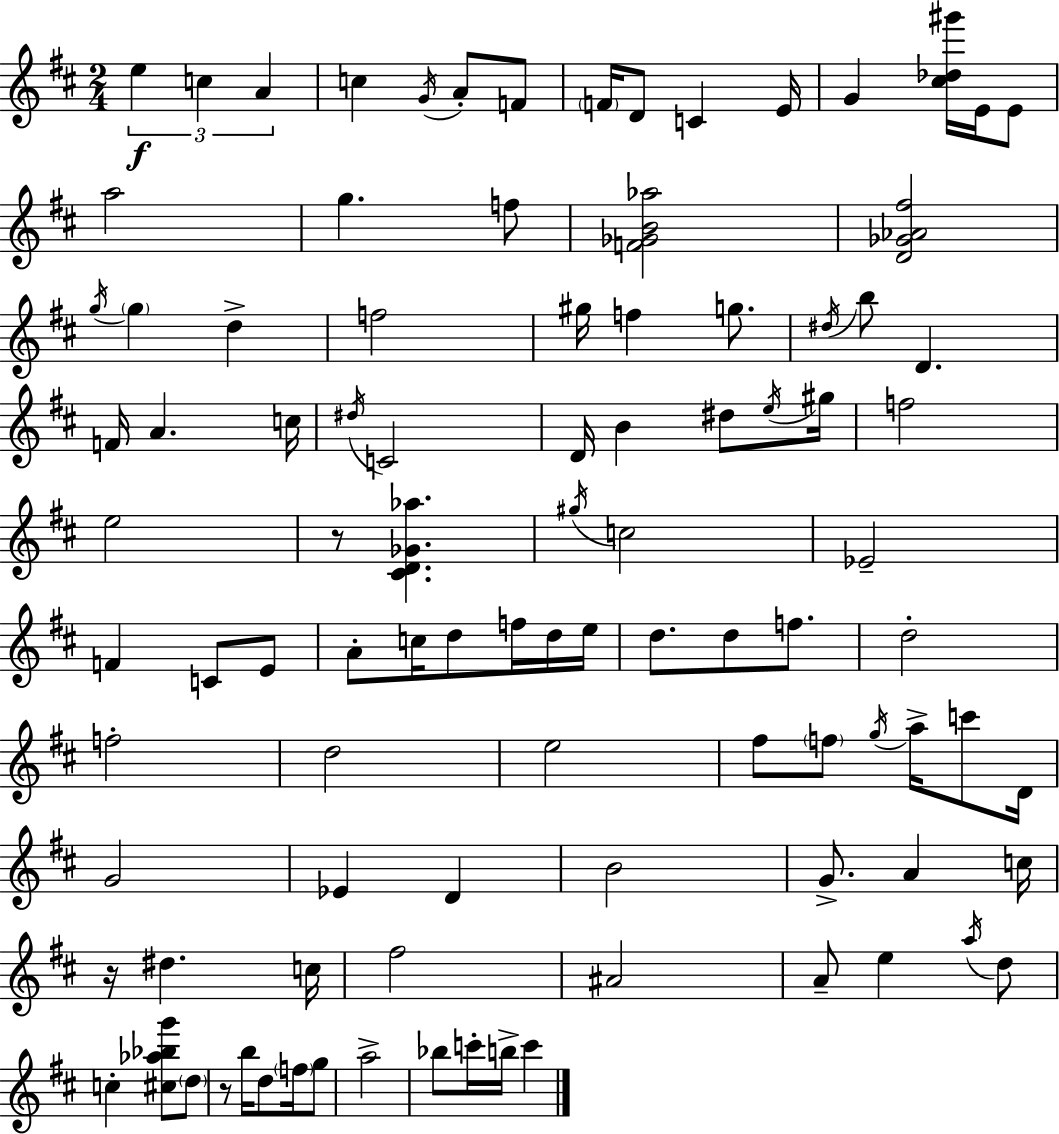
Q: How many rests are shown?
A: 3